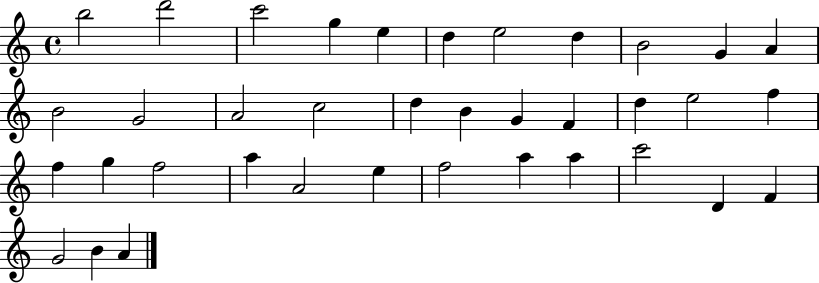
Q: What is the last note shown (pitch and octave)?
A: A4